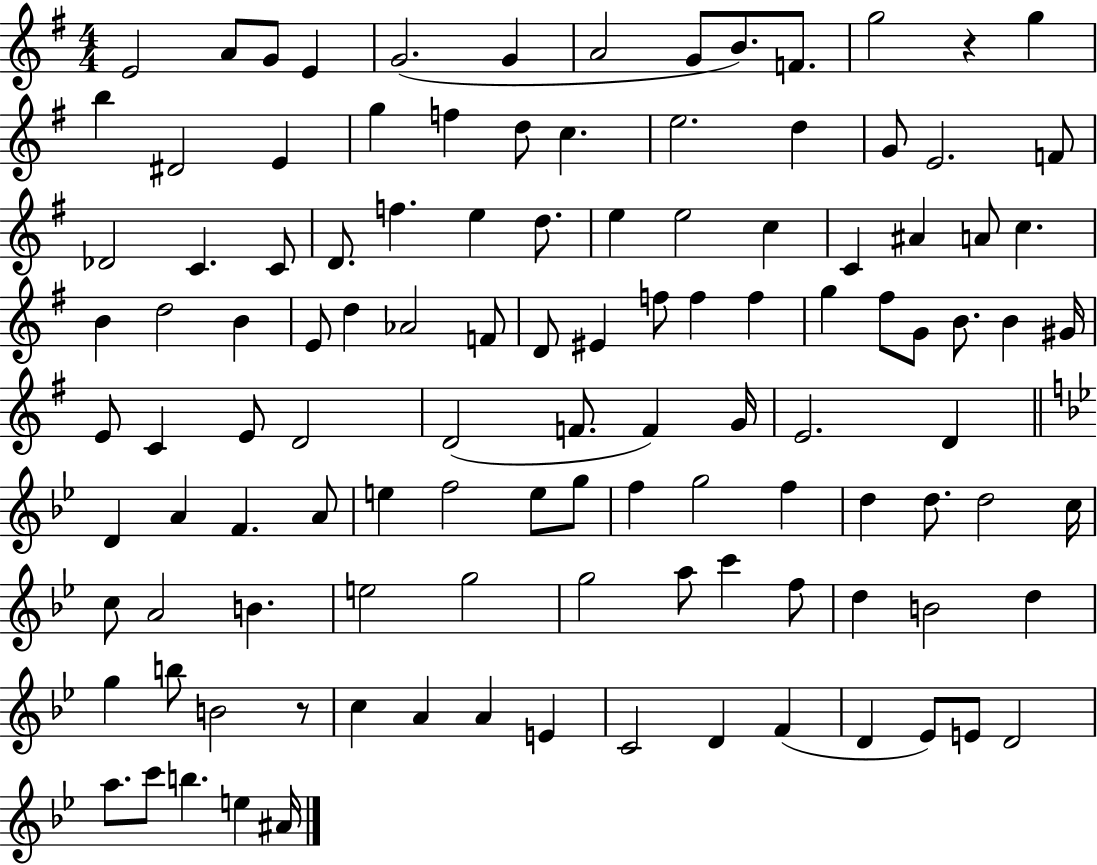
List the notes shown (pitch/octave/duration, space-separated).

E4/h A4/e G4/e E4/q G4/h. G4/q A4/h G4/e B4/e. F4/e. G5/h R/q G5/q B5/q D#4/h E4/q G5/q F5/q D5/e C5/q. E5/h. D5/q G4/e E4/h. F4/e Db4/h C4/q. C4/e D4/e. F5/q. E5/q D5/e. E5/q E5/h C5/q C4/q A#4/q A4/e C5/q. B4/q D5/h B4/q E4/e D5/q Ab4/h F4/e D4/e E#4/q F5/e F5/q F5/q G5/q F#5/e G4/e B4/e. B4/q G#4/s E4/e C4/q E4/e D4/h D4/h F4/e. F4/q G4/s E4/h. D4/q D4/q A4/q F4/q. A4/e E5/q F5/h E5/e G5/e F5/q G5/h F5/q D5/q D5/e. D5/h C5/s C5/e A4/h B4/q. E5/h G5/h G5/h A5/e C6/q F5/e D5/q B4/h D5/q G5/q B5/e B4/h R/e C5/q A4/q A4/q E4/q C4/h D4/q F4/q D4/q Eb4/e E4/e D4/h A5/e. C6/e B5/q. E5/q A#4/s